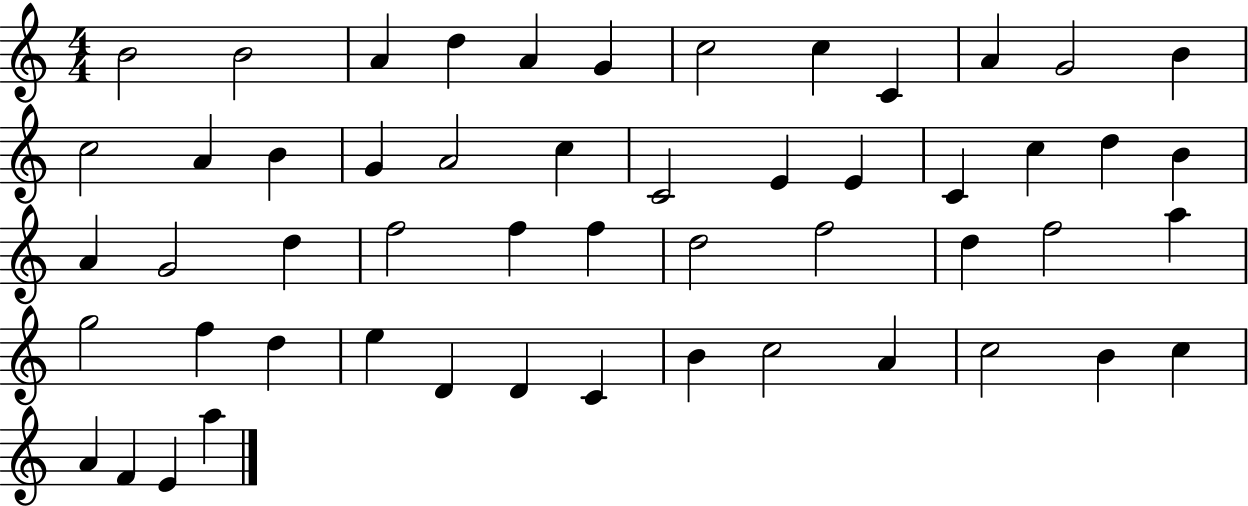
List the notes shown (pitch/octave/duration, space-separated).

B4/h B4/h A4/q D5/q A4/q G4/q C5/h C5/q C4/q A4/q G4/h B4/q C5/h A4/q B4/q G4/q A4/h C5/q C4/h E4/q E4/q C4/q C5/q D5/q B4/q A4/q G4/h D5/q F5/h F5/q F5/q D5/h F5/h D5/q F5/h A5/q G5/h F5/q D5/q E5/q D4/q D4/q C4/q B4/q C5/h A4/q C5/h B4/q C5/q A4/q F4/q E4/q A5/q